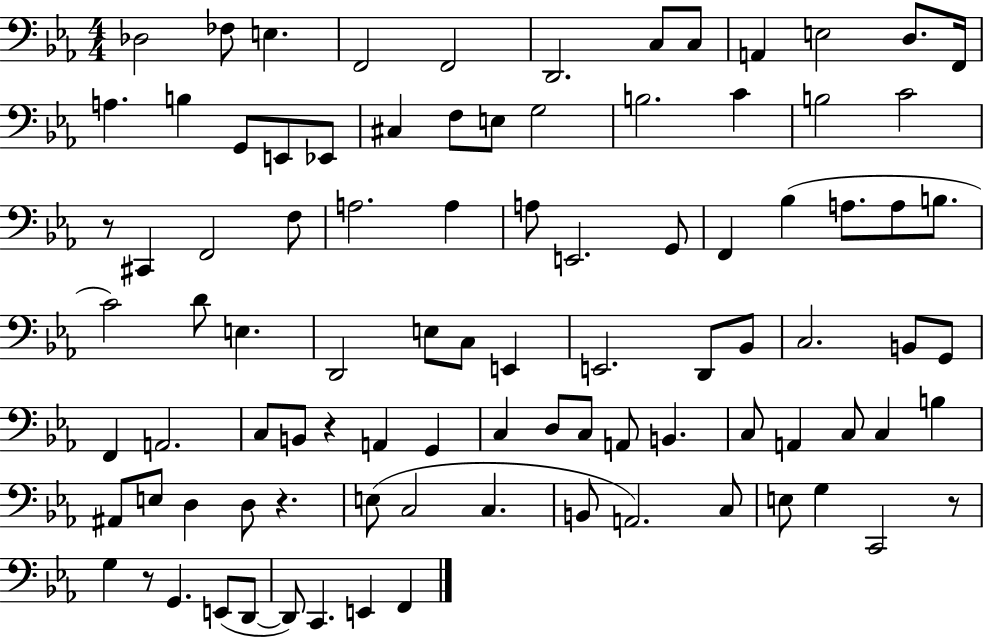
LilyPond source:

{
  \clef bass
  \numericTimeSignature
  \time 4/4
  \key ees \major
  des2 fes8 e4. | f,2 f,2 | d,2. c8 c8 | a,4 e2 d8. f,16 | \break a4. b4 g,8 e,8 ees,8 | cis4 f8 e8 g2 | b2. c'4 | b2 c'2 | \break r8 cis,4 f,2 f8 | a2. a4 | a8 e,2. g,8 | f,4 bes4( a8. a8 b8. | \break c'2) d'8 e4. | d,2 e8 c8 e,4 | e,2. d,8 bes,8 | c2. b,8 g,8 | \break f,4 a,2. | c8 b,8 r4 a,4 g,4 | c4 d8 c8 a,8 b,4. | c8 a,4 c8 c4 b4 | \break ais,8 e8 d4 d8 r4. | e8( c2 c4. | b,8 a,2.) c8 | e8 g4 c,2 r8 | \break g4 r8 g,4. e,8( d,8~ | d,8) c,4. e,4 f,4 | \bar "|."
}